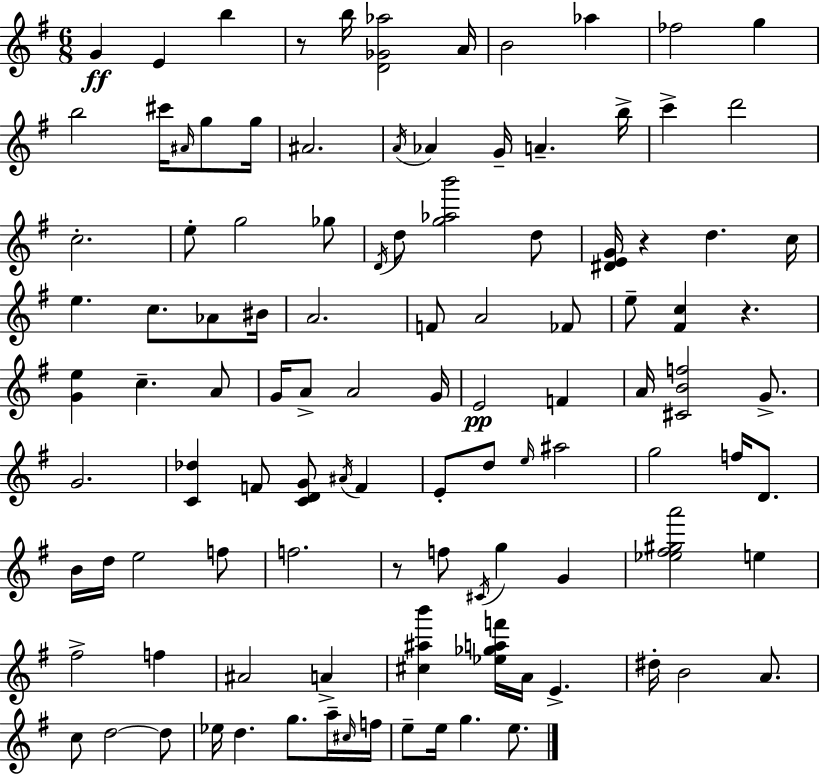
X:1
T:
M:6/8
L:1/8
K:Em
!ff!G2 E2 b2 | z b/2 [D_G_a]4 =A/2 | B4 _a2 | _f4 g2 |
b4 ^c'/2 {^A/2} g g/2 | ^A6 | {/A/2} _A2 !tenuto!G/2 !tenuto!=A3 !accent!b/2 | !accent!c'2 d'4 |
.c6 | .e g4 _g | {/D/2} d [g_ab']4 d | [^DEG]/2 z2 =d3 c/2 |
e3 c3/2 _A ^B/2 | A6 | =F A4 _F | !tenuto!e [Fc]2 z3 |
[Ge]2 !tenuto!c3 A | G/2 !accent!A A4 G/2 | !pp!E4 =F2 | A/2 [^CB=f]4 !accent!G3/2 |
G6 | [C_d]2 =F [C=DG] {/^A/2} =F2 | .E d {e/2} ^a4 | g4 =f/2 D3/2 |
B/2 d/2 e4 =f | =f6 | z =f {/^C/2} g2 G2 | [_ef^ga']4 =e2 |
!accent!f4 =f2 | ^A4 !accent!=A2 | [^c^ab']2 [_e_g=a=f']/2 =A/2 !accent!=E3 | .^d/2 B4 A3/2 |
c d4- d | _e/2 d3 g3/2 !tenuto!a/2 {^c/2} =f/2 | !tenuto!e e/2 g3 e3/2 |]